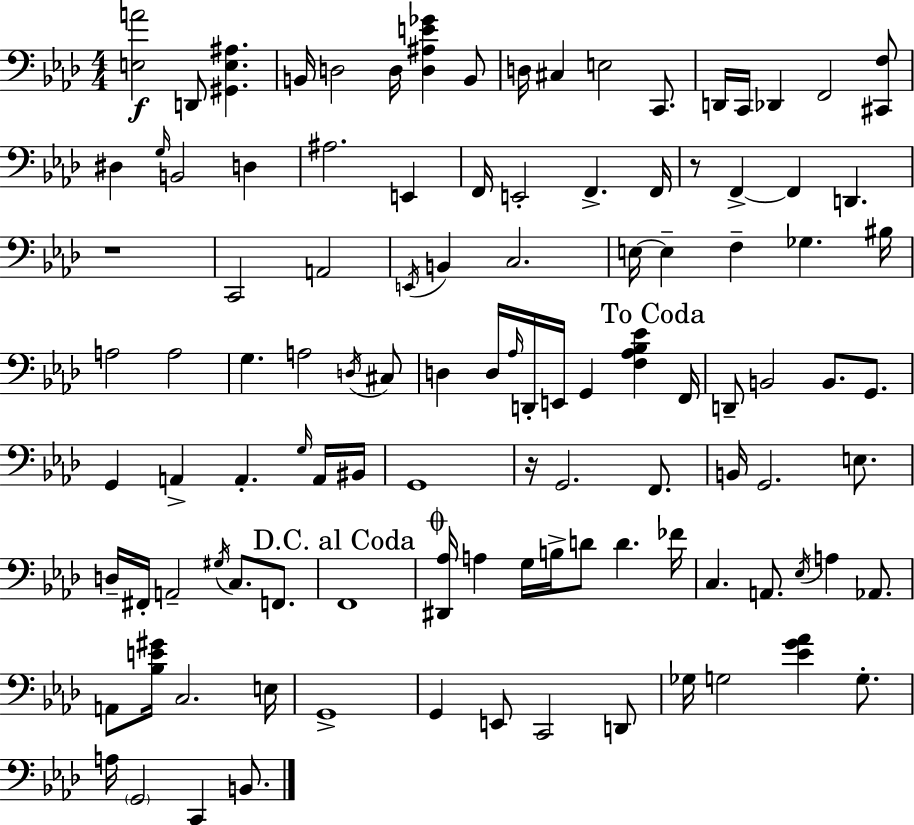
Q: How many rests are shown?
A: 3